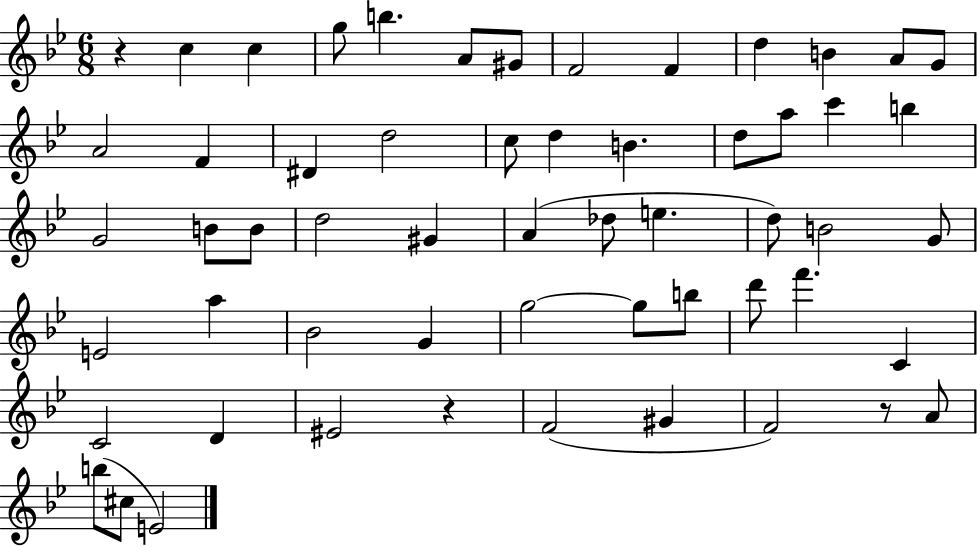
X:1
T:
M:6/8
L:1/8
K:Bb
z2 c2 c2 | g =b3 A ^G | F4 F2 | d2 =B2 A G |
A4 F2 | ^D2 =d4 | c d2 =B3 | d a c'2 =b2 |
G4 =B =B | d4 ^G2 | (A2 _d =e3 | d) =B4 G |
=E4 a2 | B4 G2 | g4- g =b | d' f'3 C2 |
C4 D2 | ^E4 z2 | (F4 ^G2 | F4) z A |
(=b ^c =E4) |]